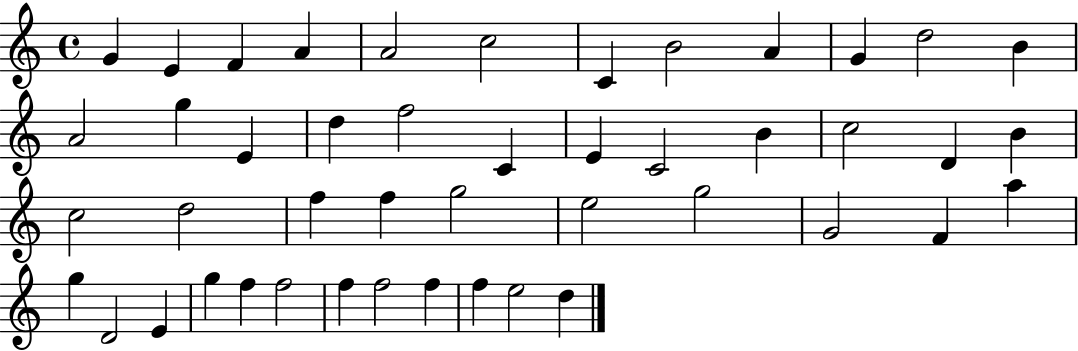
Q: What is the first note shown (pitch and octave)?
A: G4